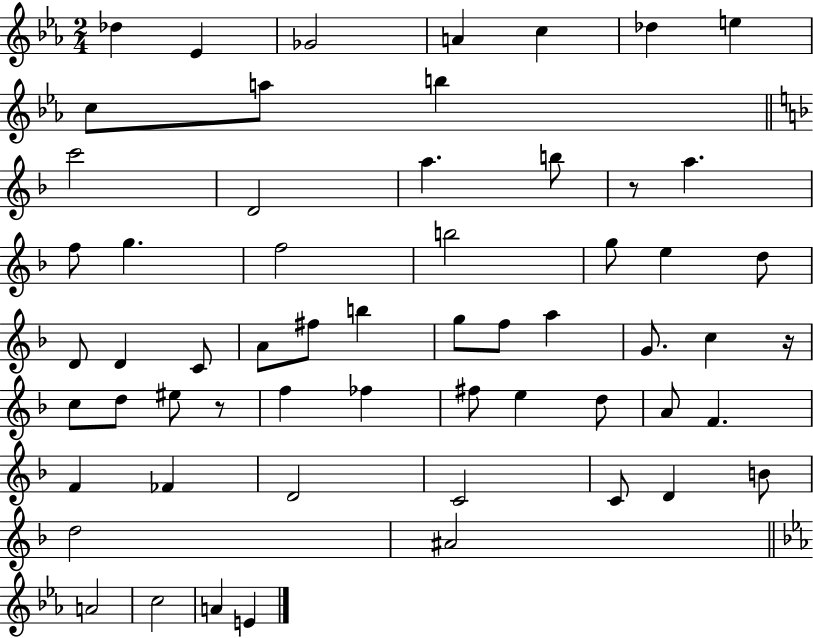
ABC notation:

X:1
T:
M:2/4
L:1/8
K:Eb
_d2 E2 | _G4 | =A2 c2 | _d2 =e2 |
c =a =b2 ||
K:F
c'4 | D4 | a3 =b | z a3 |
f g3 | f4 | =b4 | g e2 d |
D D2 C | A ^f =b2 | g f a2 | G3/2 c2 z/2 |
c d ^e z | f2 _f2 | ^f e2 d | A F3 |
F2 _F2 | D4 | C4 | C D2 =B |
d4 | ^A4 ||
K:Eb
=A4 | c4 | =A2 =E2 |]